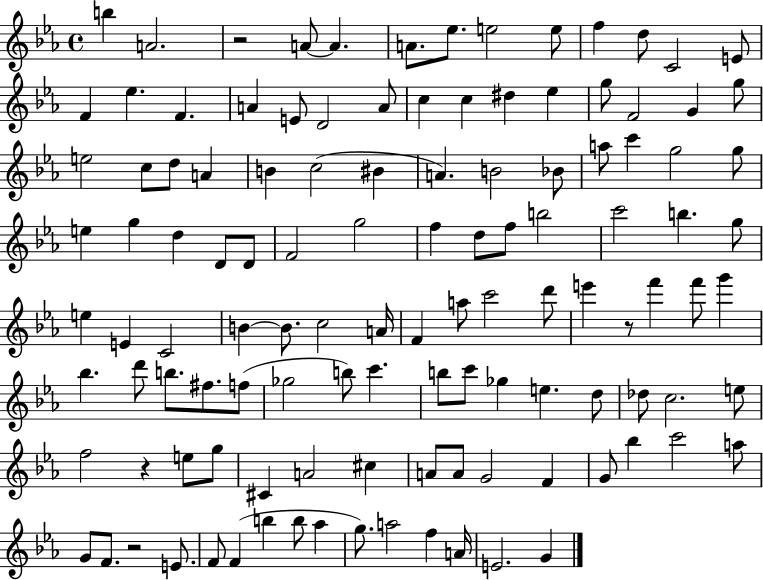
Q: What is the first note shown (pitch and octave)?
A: B5